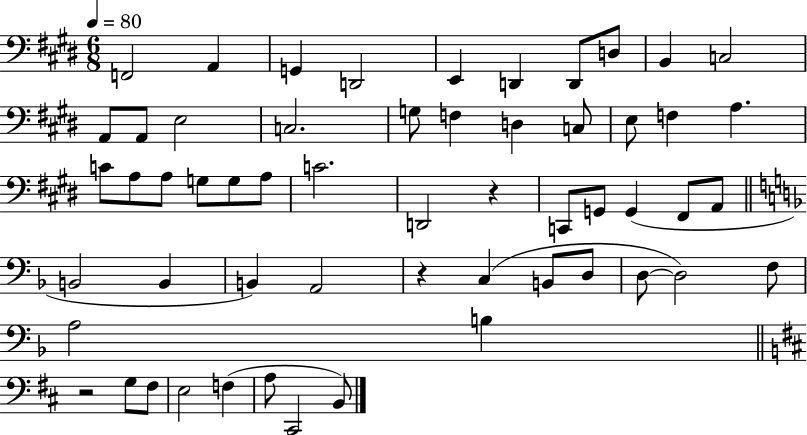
F2/h A2/q G2/q D2/h E2/q D2/q D2/e D3/e B2/q C3/h A2/e A2/e E3/h C3/h. G3/e F3/q D3/q C3/e E3/e F3/q A3/q. C4/e A3/e A3/e G3/e G3/e A3/e C4/h. D2/h R/q C2/e G2/e G2/q F#2/e A2/e B2/h B2/q B2/q A2/h R/q C3/q B2/e D3/e D3/e D3/h F3/e A3/h B3/q R/h G3/e F#3/e E3/h F3/q A3/e C#2/h B2/e